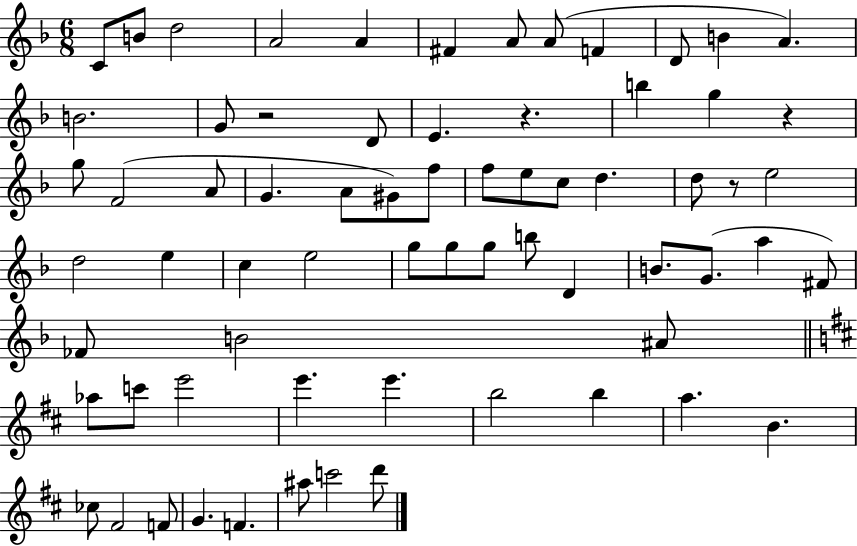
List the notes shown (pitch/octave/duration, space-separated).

C4/e B4/e D5/h A4/h A4/q F#4/q A4/e A4/e F4/q D4/e B4/q A4/q. B4/h. G4/e R/h D4/e E4/q. R/q. B5/q G5/q R/q G5/e F4/h A4/e G4/q. A4/e G#4/e F5/e F5/e E5/e C5/e D5/q. D5/e R/e E5/h D5/h E5/q C5/q E5/h G5/e G5/e G5/e B5/e D4/q B4/e. G4/e. A5/q F#4/e Fb4/e B4/h A#4/e Ab5/e C6/e E6/h E6/q. E6/q. B5/h B5/q A5/q. B4/q. Cb5/e F#4/h F4/e G4/q. F4/q. A#5/e C6/h D6/e